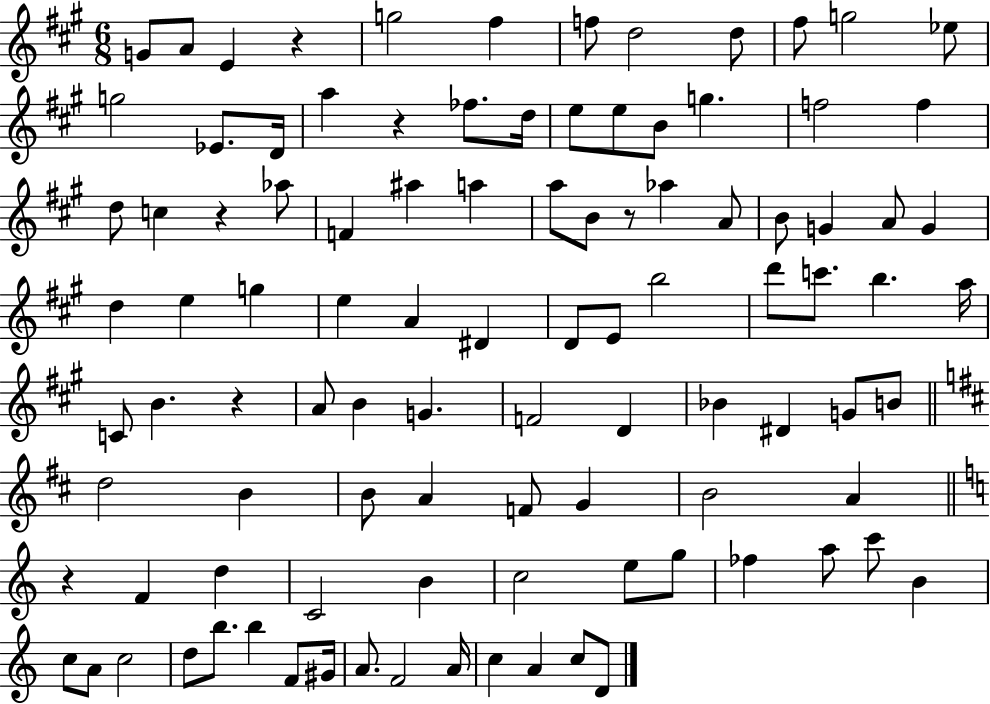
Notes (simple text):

G4/e A4/e E4/q R/q G5/h F#5/q F5/e D5/h D5/e F#5/e G5/h Eb5/e G5/h Eb4/e. D4/s A5/q R/q Fb5/e. D5/s E5/e E5/e B4/e G5/q. F5/h F5/q D5/e C5/q R/q Ab5/e F4/q A#5/q A5/q A5/e B4/e R/e Ab5/q A4/e B4/e G4/q A4/e G4/q D5/q E5/q G5/q E5/q A4/q D#4/q D4/e E4/e B5/h D6/e C6/e. B5/q. A5/s C4/e B4/q. R/q A4/e B4/q G4/q. F4/h D4/q Bb4/q D#4/q G4/e B4/e D5/h B4/q B4/e A4/q F4/e G4/q B4/h A4/q R/q F4/q D5/q C4/h B4/q C5/h E5/e G5/e Fb5/q A5/e C6/e B4/q C5/e A4/e C5/h D5/e B5/e. B5/q F4/e G#4/s A4/e. F4/h A4/s C5/q A4/q C5/e D4/e